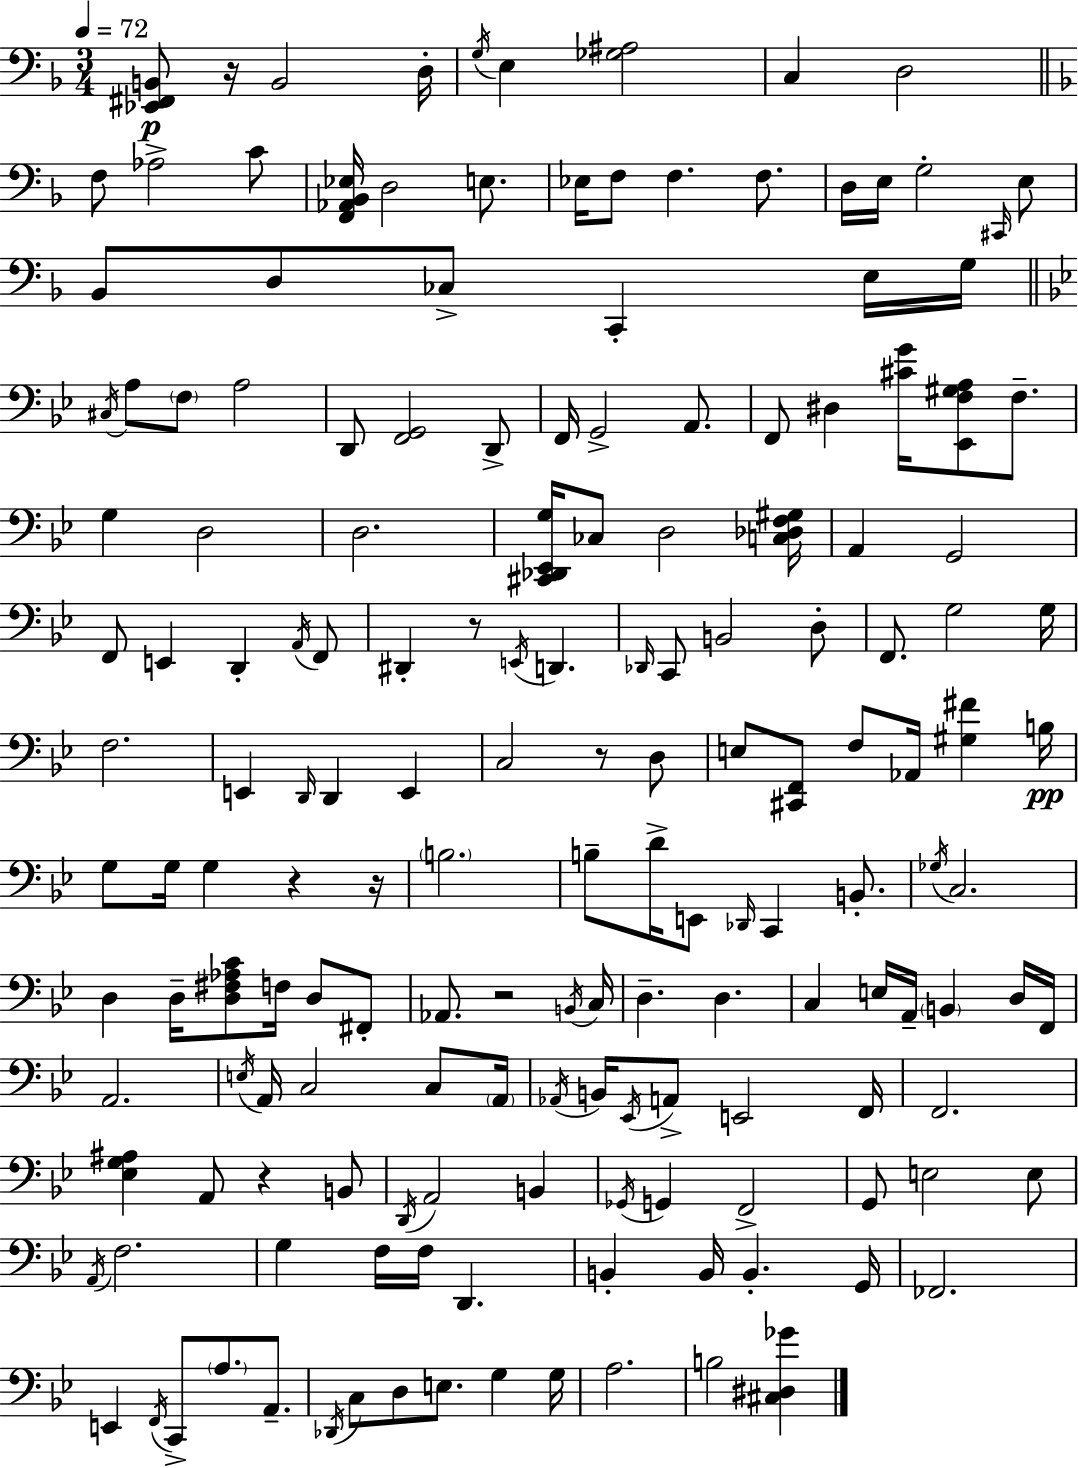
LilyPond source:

{
  \clef bass
  \numericTimeSignature
  \time 3/4
  \key f \major
  \tempo 4 = 72
  <ees, fis, b,>8\p r16 b,2 d16-. | \acciaccatura { g16 } e4 <ges ais>2 | c4 d2 | \bar "||" \break \key f \major f8 aes2-> c'8 | <f, aes, bes, ees>16 d2 e8. | ees16 f8 f4. f8. | d16 e16 g2-. \grace { cis,16 } e8 | \break bes,8 d8 ces8-> c,4-. e16 g16 | \bar "||" \break \key g \minor \acciaccatura { cis16 } a8 \parenthesize f8 a2 | d,8 <f, g,>2 d,8-> | f,16 g,2-> a,8. | f,8 dis4 <cis' g'>16 <ees, f gis a>8 f8.-- | \break g4 d2 | d2. | <cis, des, ees, g>16 ces8 d2 <c des f gis>16 | a,4 g,2 | \break f,8 e,4 d,4-. \acciaccatura { a,16 } f,8 | dis,4-. r8 \acciaccatura { e,16 } d,4. | \grace { des,16 } c,8 b,2 d8-. | f,8. g2 g16 | \break f2. | e,4 \grace { d,16 } d,4 e,4 | c2 r8 d8 | e8 <cis, f,>8 f8 aes,16 <gis fis'>4 b16\pp | \break g8 g16 g4 r4 r16 | \parenthesize b2. | b8-- d'16-> e,8 \grace { des,16 } c,4 b,8.-. | \acciaccatura { ges16 } c2. | \break d4 d16-- <d fis aes c'>8 f16 d8 fis,8-. | aes,8. r2 \acciaccatura { b,16 } c16 | d4.-- d4. | c4 e16 a,16-- \parenthesize b,4 d16 f,16 | \break a,2. | \acciaccatura { e16 } a,16 c2 c8 \parenthesize a,16 | \acciaccatura { aes,16 } b,16 \acciaccatura { ees,16 } a,8-> e,2 f,16 | f,2. | \break <ees g ais>4 a,8 r4 b,8 | \acciaccatura { d,16 } a,2 b,4 | \acciaccatura { ges,16 } g,4 f,2-> | g,8 e2 e8 | \break \acciaccatura { a,16 } f2. | g4 f16 f16 d,4. | b,4-. b,16 b,4.-. g,16 | fes,2. | \break e,4 \acciaccatura { f,16 } c,8-> \parenthesize a8. a,8.-- | \acciaccatura { des,16 } c8 d8 e8. g4 g16 | a2. | b2 <cis dis ges'>4 | \break \bar "|."
}